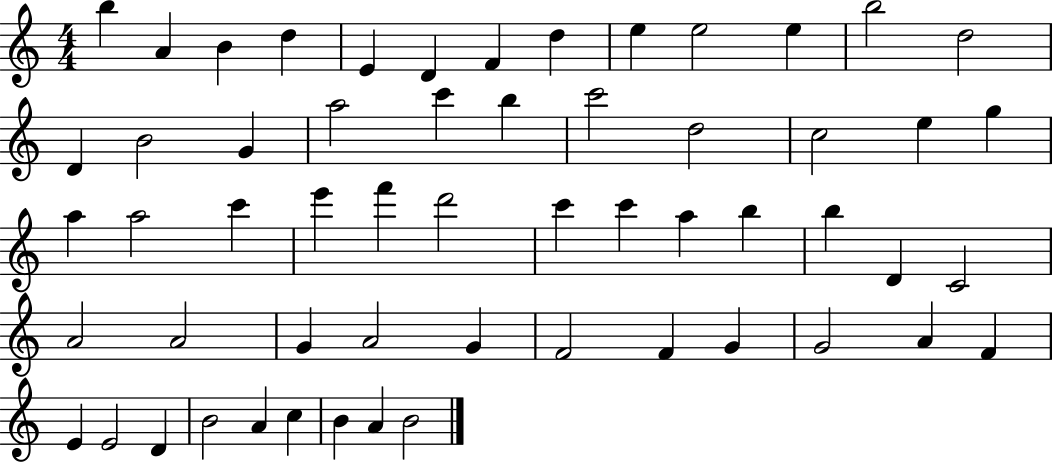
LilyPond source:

{
  \clef treble
  \numericTimeSignature
  \time 4/4
  \key c \major
  b''4 a'4 b'4 d''4 | e'4 d'4 f'4 d''4 | e''4 e''2 e''4 | b''2 d''2 | \break d'4 b'2 g'4 | a''2 c'''4 b''4 | c'''2 d''2 | c''2 e''4 g''4 | \break a''4 a''2 c'''4 | e'''4 f'''4 d'''2 | c'''4 c'''4 a''4 b''4 | b''4 d'4 c'2 | \break a'2 a'2 | g'4 a'2 g'4 | f'2 f'4 g'4 | g'2 a'4 f'4 | \break e'4 e'2 d'4 | b'2 a'4 c''4 | b'4 a'4 b'2 | \bar "|."
}